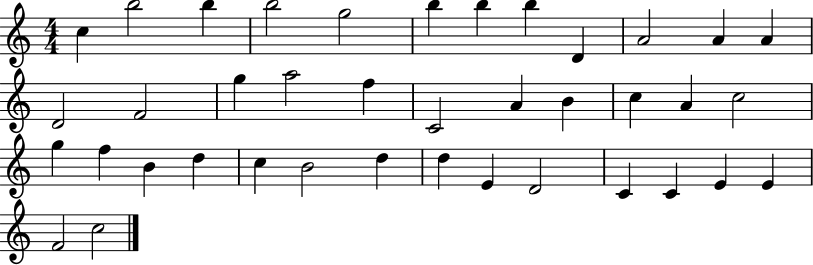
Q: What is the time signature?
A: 4/4